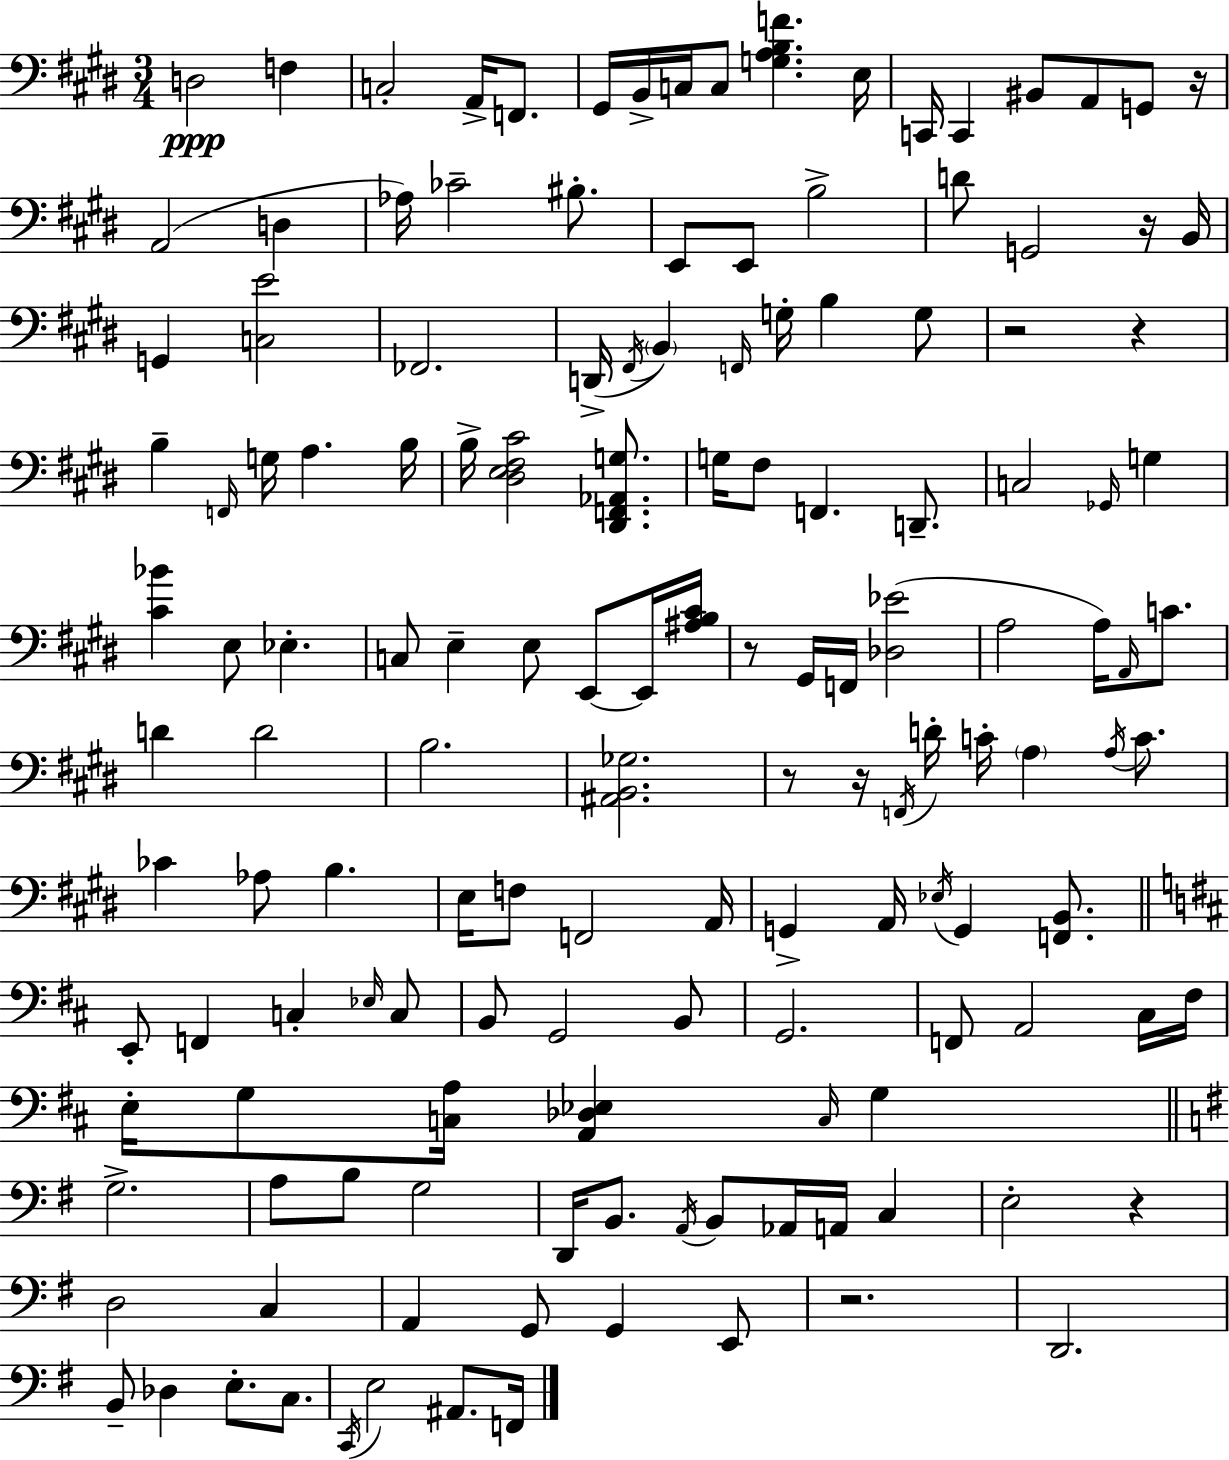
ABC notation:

X:1
T:
M:3/4
L:1/8
K:E clef=bass
!ppp!=D,4 =F,2 | .=C,4 !accent!A,,/2 =F,,3/2 | G,,/2 !accent!B,,/2 =C,/2 =C, [=G,A,B,=F]3 E,/2 | =C,,/2 =C,,2 ^B,, A,, =G,, z/2 |
(A,,4 =D,2 | _A,/2) !tenuto!_C4 .^B,3/2 | E,, E,, !accent!B,4 | =D =G,,4 z/2 B,,/2 |
=G,,2 [=C,E]4 | _F,,6 | (!accent!=D,,/2 {/F,,/2} B,,2) {=F,,/2} .=G,/2 B,2 =G, | z4 z2 |
!tenuto!B,2 {=F,,/2} =G,/2 A,3 B,/2 | !accent!B,/2 [D,E,F,C]4 [D,,=F,,_A,,=G,]3/2 | =G,/2 F, =F,,3 !tenuto!=D,,3/2 | =C,4 {_G,,/2} =G,2 |
[C_B]2 E, ._E,3 | =C, !tenuto!E,2 E, E,,- E,,/2 [^A,B,^C]/2 | z G,,/2 =F,,/2 ([_D,_E]4 | A,4 A,/2) {A,,/2} =C3/2 |
=D2 =D4 | B,6 | [^A,,B,,_G,]6 | z z/2 {/=F,,/2} .=D/2 .=C/2 A,2 {/A,/2} =C3/2 |
_C2 _A, B,3 | E,/2 =F, =F,,4 A,,/2 | !accent!=G,,2 A,,/2 {/_E,/2} =G,,2 [=F,,B,,]3/2 ||
K:D clef=bass
.E,, =F,,2 .=C,2 {_E,/2} =C, | B,, G,,4 B,, | G,,6 | =F,, A,,4 C,/2 ^F,/2 |
.E,/2 G, [=C,A,]/2 [A,,_D,_E,]2 {=C,/2} G,2 ||
K:Em clef=bass
!accent!G,6 | A, B, G,4 | D,,/2 B,,3/2 {/A,,/2} B,, _A,,/2 =A,,/2 C,2 | .E,4 z2 |
D,4 C,2 | A,,2 G,, G,,2 E,, | z6 | D,,6 |
!tenuto!B,, _D,2 .E,3/2 C,3/2 | {/C,,/2} E,4 ^A,,3/2 =F,,/2 |]